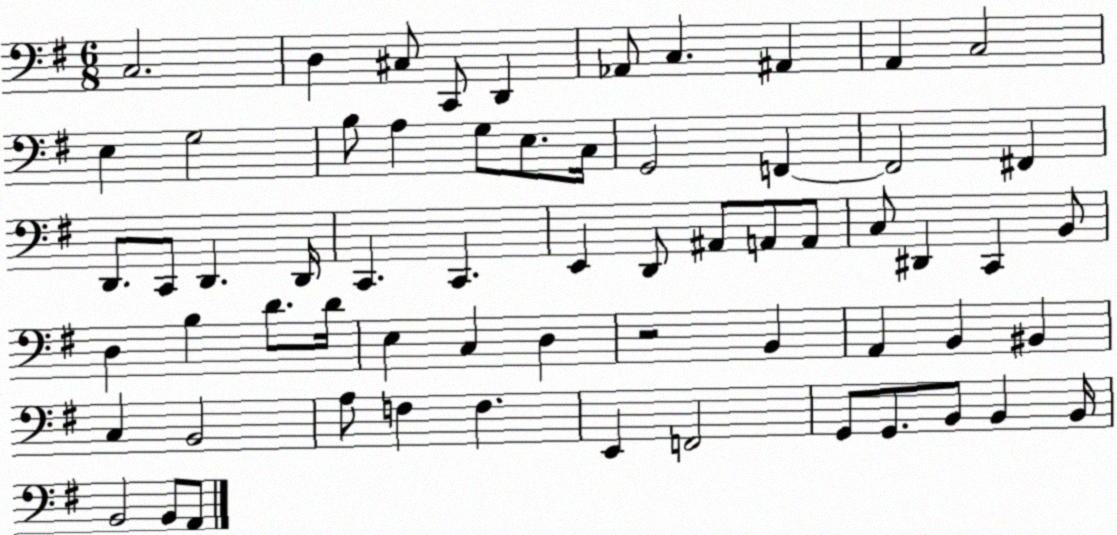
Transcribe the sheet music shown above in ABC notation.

X:1
T:
M:6/8
L:1/8
K:G clef=bass
C,6 | D,2 ^C, =C,, D,,2 | _A,, C,3 ^A,,2 | A,,2 C,4 |
E,2 G,4 | B, A,2 G, E,3/2 C,/2 | G,,4 =F,,2- | =F,,4 ^F,,2 |
D,,3/2 C,, D,,3 D,,/2 | C,,3 C,,3 | E,,2 D,, ^A,, =A,, =A,, | C, ^D,,2 C,,2 B,, |
D,2 B,2 D3/2 D/2 | E,2 C,2 D,2 | z4 B,,2 | A,,2 B,,2 ^B,,2 |
C,2 B,,4 | A, =F,2 =F,3 | E,,2 =F,,4 | G,, G,,3/2 B,, B,,2 B,,/2 |
B,,4 B,, A,, |]